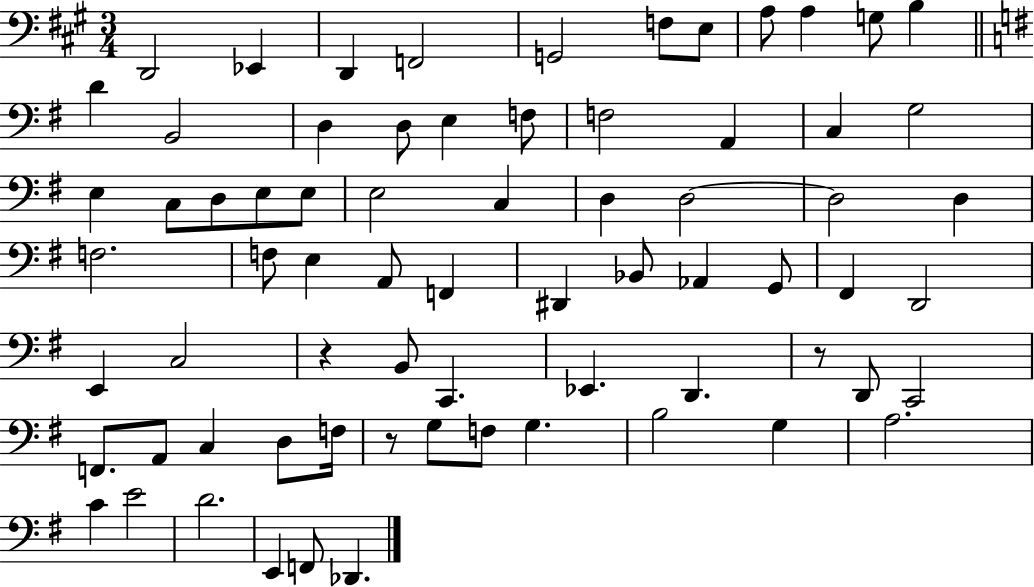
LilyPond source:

{
  \clef bass
  \numericTimeSignature
  \time 3/4
  \key a \major
  d,2 ees,4 | d,4 f,2 | g,2 f8 e8 | a8 a4 g8 b4 | \break \bar "||" \break \key g \major d'4 b,2 | d4 d8 e4 f8 | f2 a,4 | c4 g2 | \break e4 c8 d8 e8 e8 | e2 c4 | d4 d2~ | d2 d4 | \break f2. | f8 e4 a,8 f,4 | dis,4 bes,8 aes,4 g,8 | fis,4 d,2 | \break e,4 c2 | r4 b,8 c,4. | ees,4. d,4. | r8 d,8 c,2 | \break f,8. a,8 c4 d8 f16 | r8 g8 f8 g4. | b2 g4 | a2. | \break c'4 e'2 | d'2. | e,4 f,8 des,4. | \bar "|."
}